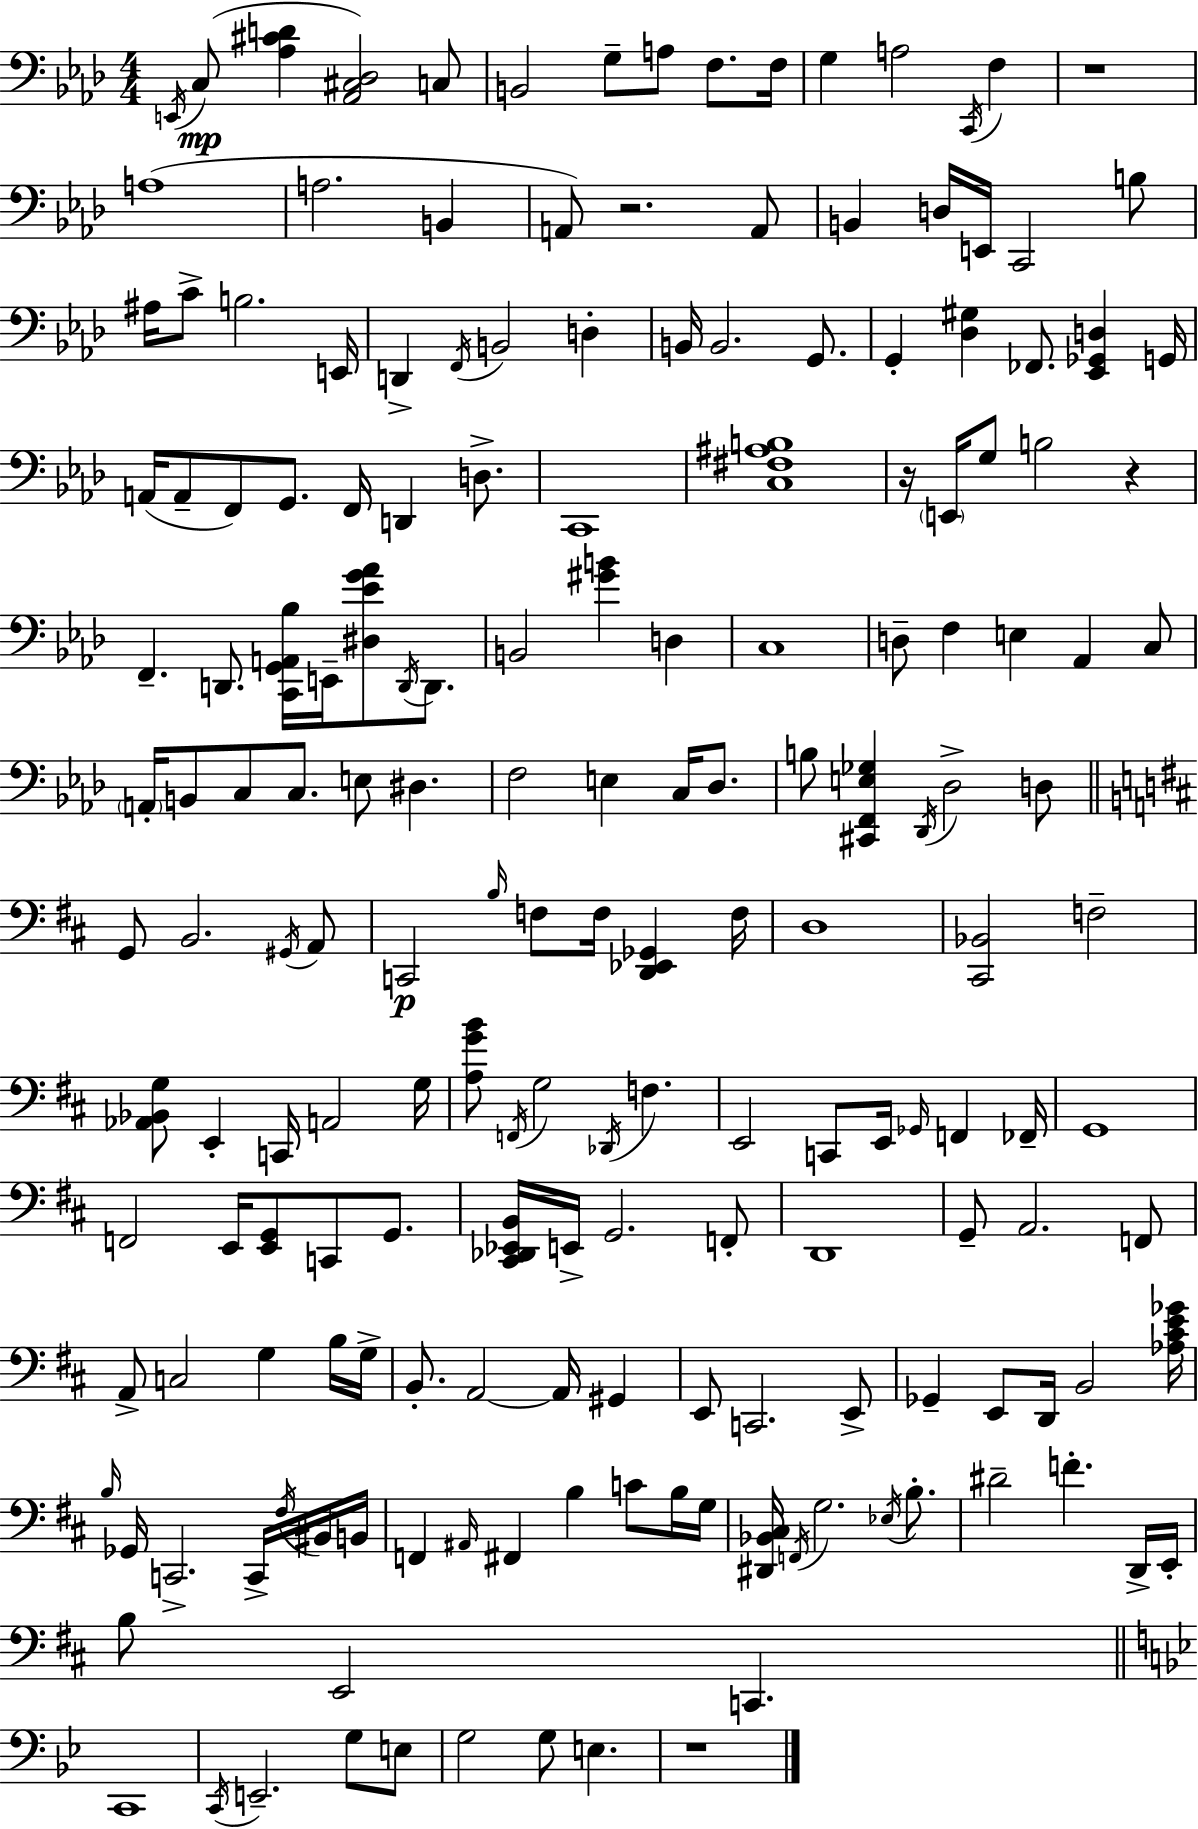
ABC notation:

X:1
T:
M:4/4
L:1/8
K:Ab clef=bass
{/=E,,/2} (!mp!C, [A,^C=D]2 [A,,^C,_D,]4) =C, | =B,,4 !tenuto!G, =A, F,3/2 F,/2 | G,2 =A,4 {/C,,/2} F,2 | z8 |
(=A,8 | =A,6 =B,,2 | =A,,) z6 =A,, | =B,,2 =D,/2 =E,,/2 C,,4 =B, |
^A,/2 !accent!C =B,6 =E,,/2 | !accent!=D,,2 {/F,,/2} =B,,4 .=D,2 | =B,,/2 =B,,6 G,,3/2 | .G,,2 [D,^G,]2 _F,,3/2 [E,,_G,,=D,]2 =G,,/2 |
(=A,,/2 !tenuto!=A,, F,,) G,,3/2 F,,/2 =D,,2 !accent!=D,3/2 | C,,8 | [C,^F,^A,=B,]8 | z/2 =E,,/2 G, =B,4 z2 |
!tenuto!F,,3 =D,,3/2 [C,,G,,=A,,B,]/2 !tenuto!=E,,/2 [^D,_EG_A] {/=D,,/2} =D,,3/2 | =B,,4 [^G=B]2 =D,2 | C,8 | !tenuto!=D, F,2 =E,2 A,,2 C, |
.=A,,/2 =B,, C, C,3/2 =E, ^D,3 | F,4 =E,2 C,/2 D,3/2 | =B, [^C,,F,,=E,_G,]2 {/D,,/2} !accent!D,4 =D, ||
K:D clef=bass
G,, B,,6 {/^G,,/2} A,, | !p!=C,,4 {B,/2} =F, =F,/2 [D,,_E,,_G,,]2 =F,/2 | D,8 | [C,,_B,,]4 !tenuto!=F,4 |
[_A,,_B,,G,] .E,,2 =C,,/2 =A,,4 G,/2 | [A,GB] {/=F,,/2} G,4 {/_D,,/2} =F,3 | E,,4 =C,, E,,/2 {_G,,/2} =F,,2 !tenuto!_F,,/2 | G,,8 |
=F,,4 E,,/2 [E,,G,,] =C,, G,,3/2 | [C,,_D,,_E,,B,,]/2 !accent!=E,,/2 G,,6 .=F,, | D,,8 | !tenuto!G,, A,,6 =F,, |
!accent!A,, =C,4 G,2 B,/2 !accent!G,/2 | .B,,3/2 A,,4- A,,/2 ^G,,2 | E,, =C,,6 !accent!E,, | !tenuto!_G,,2 E,, D,,/2 B,,4 [_A,CE_G]/2 |
{B,/2} _G,,/2 !accent!=C,,6 !accent!=C,,/2 {/F,/2} ^B,,/2 =B,,/2 | =F,,2 {^A,,/2} ^F,,2 B,2 =C B,/2 G,/2 | [^D,,_B,,C,]/2 {/=F,,/2} G,6 {/_E,/2} .=B,3/2 | !tenuto!^D4 .=F3 !accent!=D,,/2 .E,,/2 |
B, E,,4 =C,,3 ||
K:Gm clef=bass
C,,8 | {/C,,/2} !tenuto!=E,,6 G, =E, | G,4 G, =E,3 | z8 |]